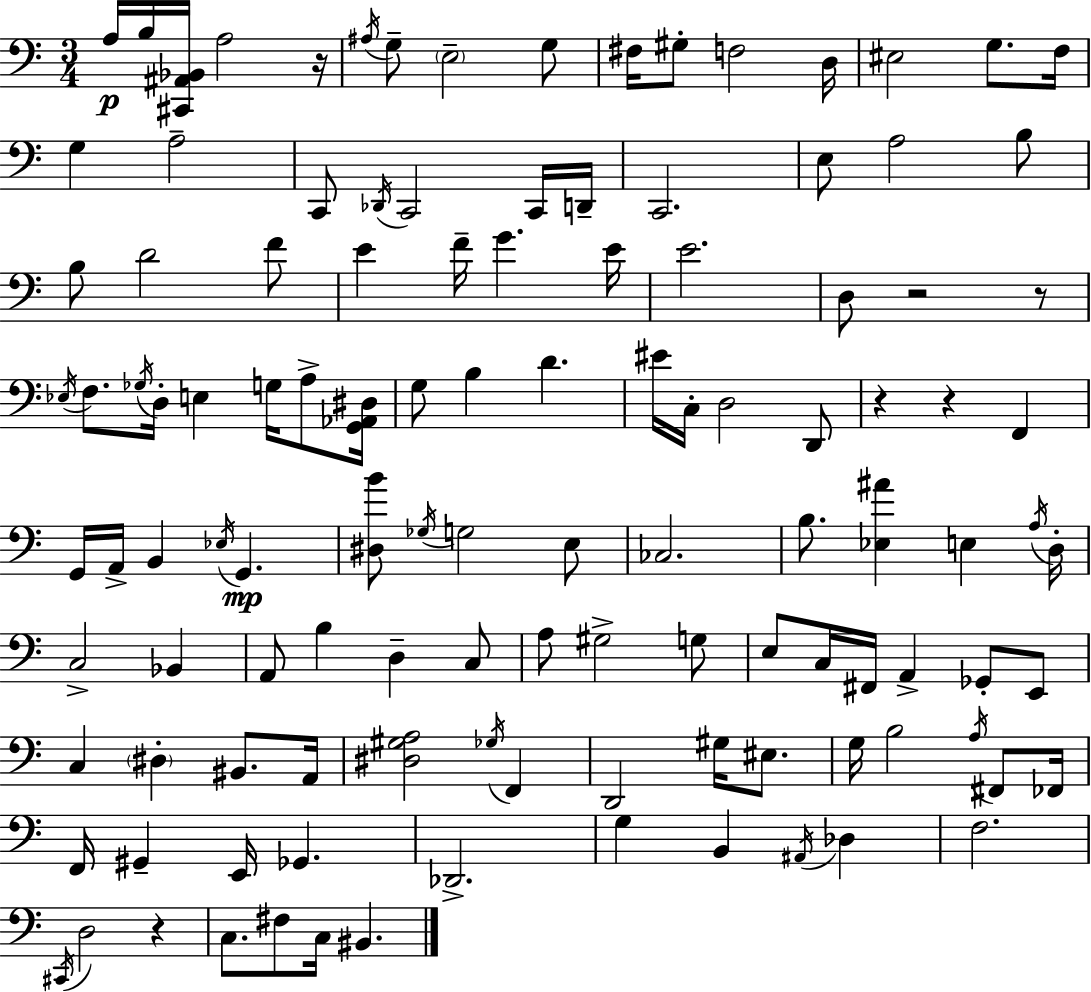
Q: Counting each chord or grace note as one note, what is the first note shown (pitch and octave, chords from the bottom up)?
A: A3